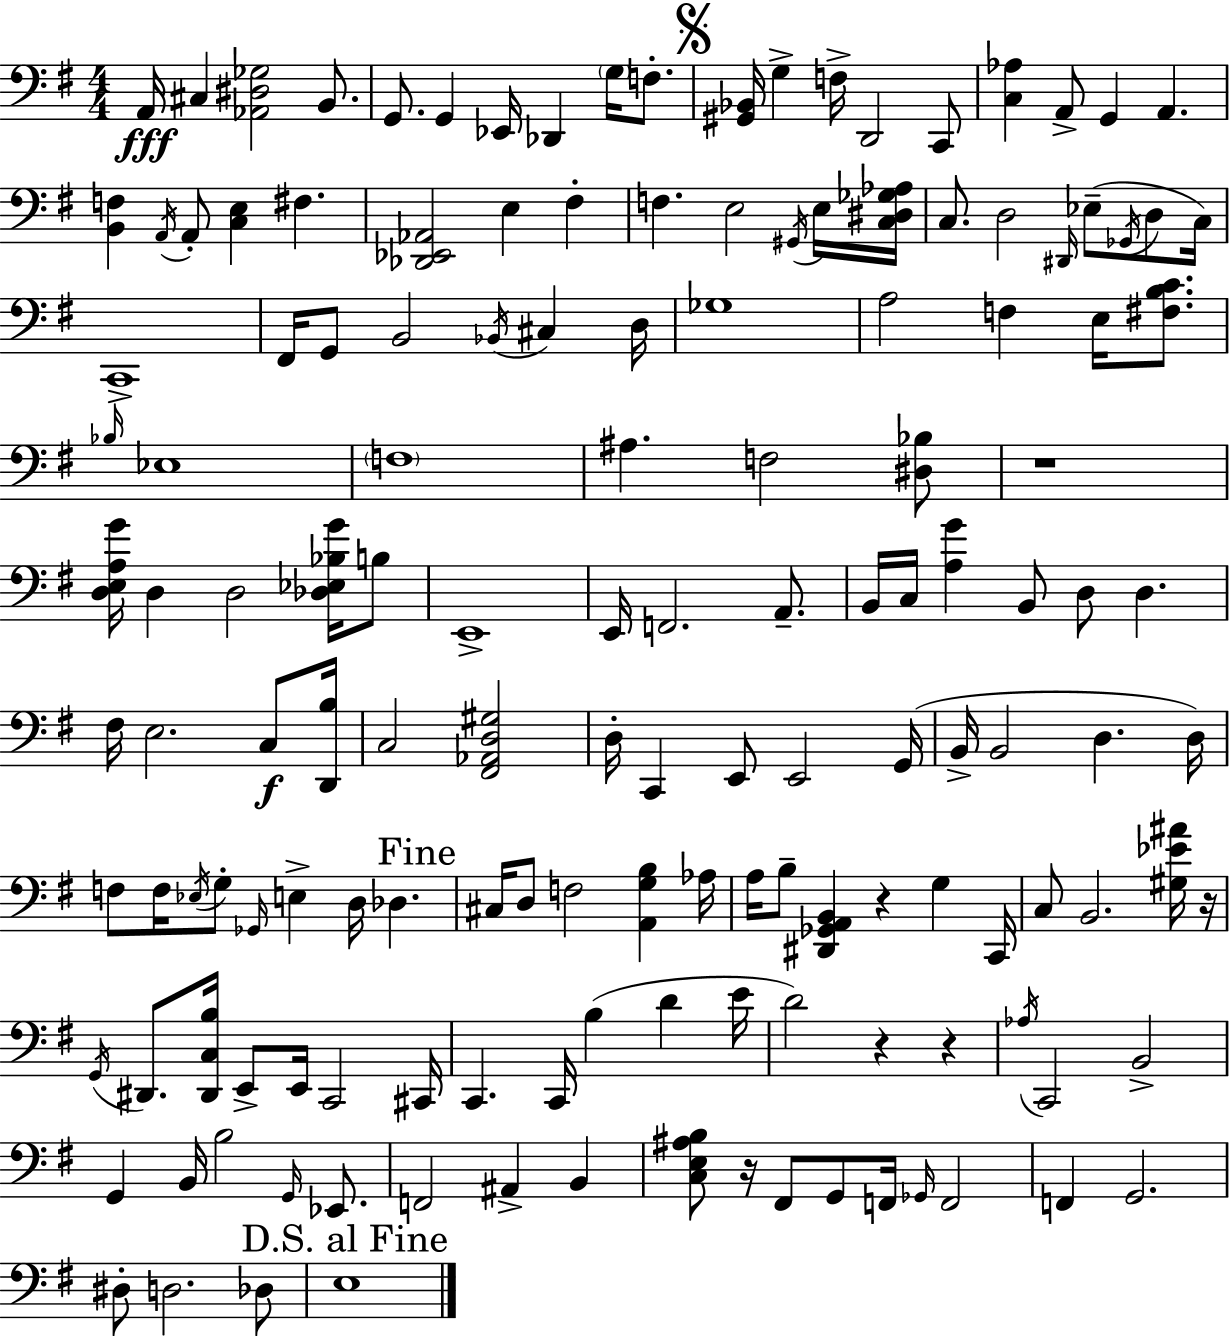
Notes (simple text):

A2/s C#3/q [Ab2,D#3,Gb3]/h B2/e. G2/e. G2/q Eb2/s Db2/q G3/s F3/e. [G#2,Bb2]/s G3/q F3/s D2/h C2/e [C3,Ab3]/q A2/e G2/q A2/q. [B2,F3]/q {A2/s} A2/e [C3,E3]/q F#3/q. [Db2,Eb2,Ab2]/h E3/q F#3/q F3/q. E3/h {G#2/s} E3/s [C3,D#3,Gb3,Ab3]/s C3/e. D3/h {D#2/s} Eb3/e {Gb2/s} D3/e C3/s C2/w F#2/s G2/e B2/h {Bb2/s} C#3/q D3/s Gb3/w A3/h F3/q E3/s [F#3,B3,C4]/e. {Bb3/s} Eb3/w F3/w A#3/q. F3/h [D#3,Bb3]/e R/w [D3,E3,A3,G4]/s D3/q D3/h [Db3,Eb3,Bb3,G4]/s B3/e E2/w E2/s F2/h. A2/e. B2/s C3/s [A3,G4]/q B2/e D3/e D3/q. F#3/s E3/h. C3/e [D2,B3]/s C3/h [F#2,Ab2,D3,G#3]/h D3/s C2/q E2/e E2/h G2/s B2/s B2/h D3/q. D3/s F3/e F3/s {Eb3/s} G3/e {Gb2/s} E3/q D3/s Db3/q. C#3/s D3/e F3/h [A2,G3,B3]/q Ab3/s A3/s B3/e [D#2,Gb2,A2,B2]/q R/q G3/q C2/s C3/e B2/h. [G#3,Eb4,A#4]/s R/s {G2/s} D#2/e. [D#2,C3,B3]/s E2/e E2/s C2/h C#2/s C2/q. C2/s B3/q D4/q E4/s D4/h R/q R/q {Ab3/s} C2/h B2/h G2/q B2/s B3/h {G2/s} Eb2/e. F2/h A#2/q B2/q [C3,E3,A#3,B3]/e R/s F#2/e G2/e F2/s {Gb2/s} F2/h F2/q G2/h. D#3/e D3/h. Db3/e E3/w